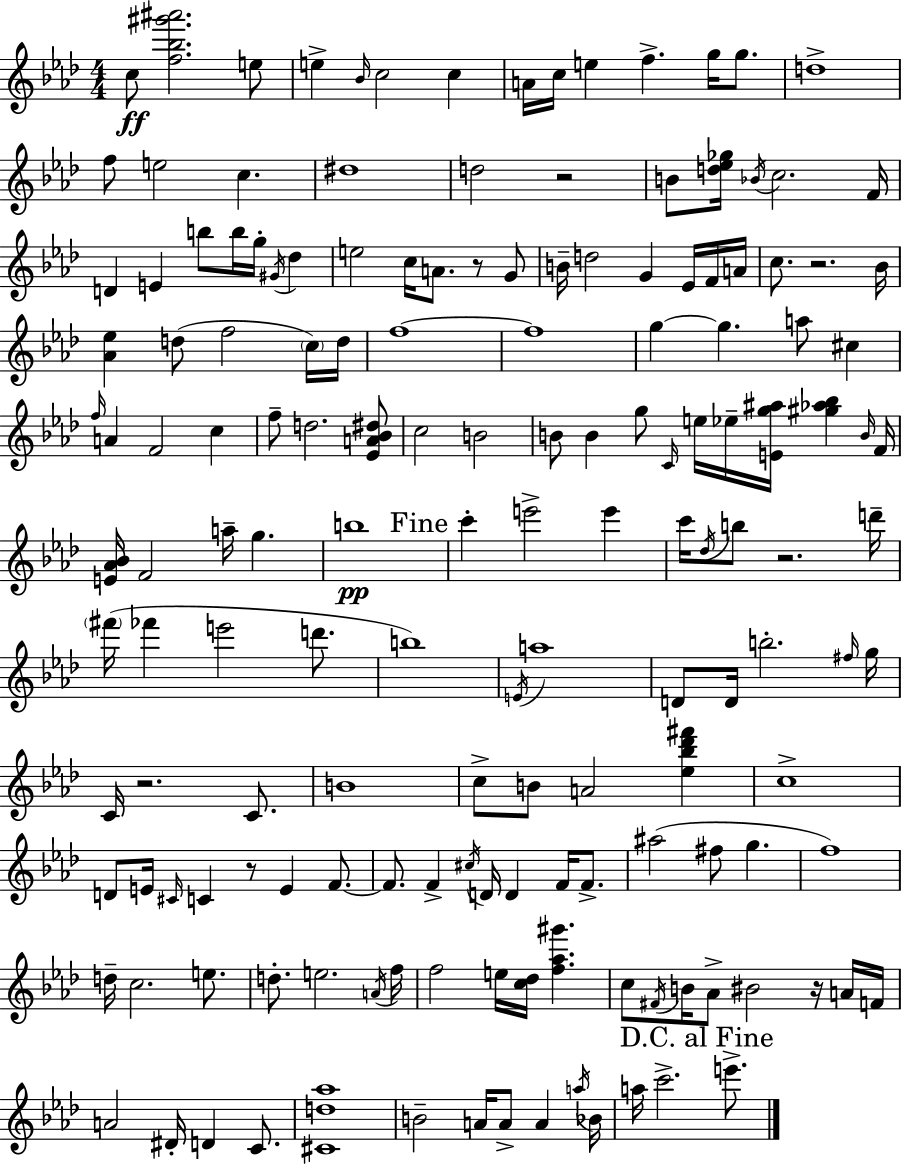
X:1
T:
M:4/4
L:1/8
K:Ab
!ff!c [fb^g'^a']6 =e | !accent!=e2 {B/2} c4 c2 | =A/2 c/2 =e2 !accent!f3 g/2 g3/2 | !accent!=d8 |
f =e4 c3 | ^d8 | =d4 z4 | =B [=de_g]/2 {/_B/2} c6 F/2 |
=D2 =E2 =b =b/2 .g/2 {/^G/2} _d2 | =e4 c/2 =A3/2 z G | !tenuto!=B/2 =d4 G2 E/2 F/2 =A/2 | c3/2 z6 B/2 |
[Ae]2 (=d f4 c/2) =d/2 | f8- | f8 | g2- g3 =a ^c2 |
{f/2} =A2 F4 c2 | !tenuto!f =d6 [E=AB^d] | c4 =B4 | =B =B2 g {C/2} =e/2 !tenuto!_e/2 [=Eg^a]/2 [^g_a_b]2 {=B/2} F/2 |
[=EAB]/2 F4 !tenuto!=a/2 g3 | !pp!=b8 "^Fine"| .c'2 !accent!=e'4 =e'2 | c'/2 {/d/2} =b z6 !tenuto!=d'/2 |
(^f'/2 _f'2 =e'4 =d'3/2 | =b8) | {/=E/2} =a8 | =D =D/2 .=b6 {^f/2} g/2 |
C/2 z6 C3/2 | =B8 | !accent!c =B =A4 [e_bd'^f']2 | !accent!c8 |
=D =E/2 {^C/2} =C2 z =E2 F3/2- | F3/2 !accent!F2 {/^c/2} =D/2 =D2 F/2 !accent!F3/2 | (^a4 ^f g3 | f8) |
!tenuto!=d/2 c6 =e3/2 | .=d3/2 =e6 {/=A/2} f/2 | f4 =e/2 [cd]/2 [fa^g']3 | c {/^F/2} =B/2 !accent!A ^B4 z/2 =A/2 =F/2 |
=A4 .^D/2 =D2 C3/2 | [^C=da]8 | !tenuto!=B4 =A/2 !accent!=A =A2 {/=a/2} _B/2 | =a/2 !accent!c'6 !accent!=e'3/2 "^D.C. al Fine"|]